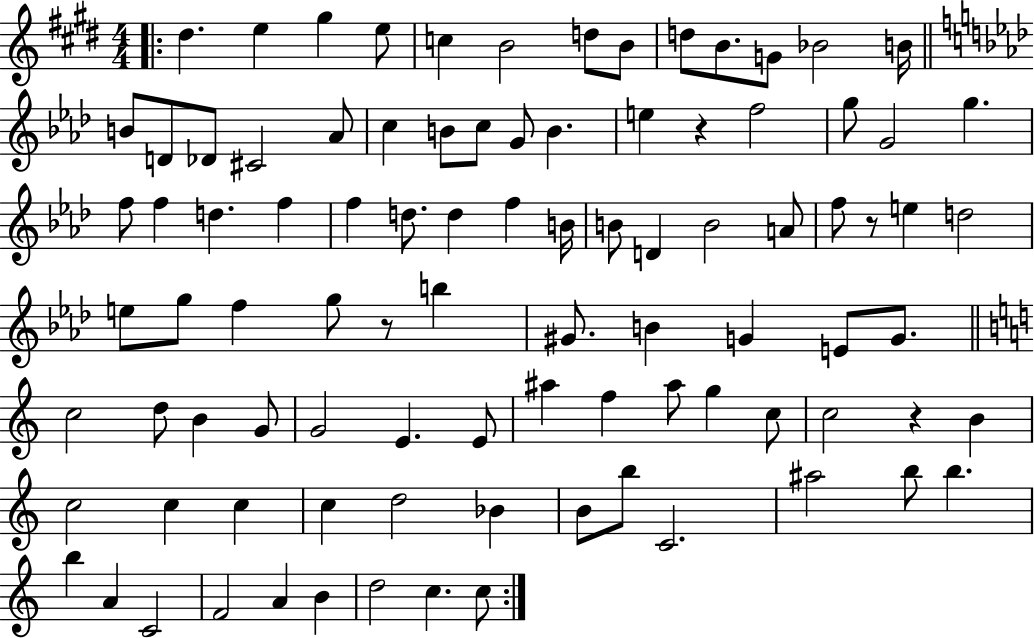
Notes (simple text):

D#5/q. E5/q G#5/q E5/e C5/q B4/h D5/e B4/e D5/e B4/e. G4/e Bb4/h B4/s B4/e D4/e Db4/e C#4/h Ab4/e C5/q B4/e C5/e G4/e B4/q. E5/q R/q F5/h G5/e G4/h G5/q. F5/e F5/q D5/q. F5/q F5/q D5/e. D5/q F5/q B4/s B4/e D4/q B4/h A4/e F5/e R/e E5/q D5/h E5/e G5/e F5/q G5/e R/e B5/q G#4/e. B4/q G4/q E4/e G4/e. C5/h D5/e B4/q G4/e G4/h E4/q. E4/e A#5/q F5/q A#5/e G5/q C5/e C5/h R/q B4/q C5/h C5/q C5/q C5/q D5/h Bb4/q B4/e B5/e C4/h. A#5/h B5/e B5/q. B5/q A4/q C4/h F4/h A4/q B4/q D5/h C5/q. C5/e